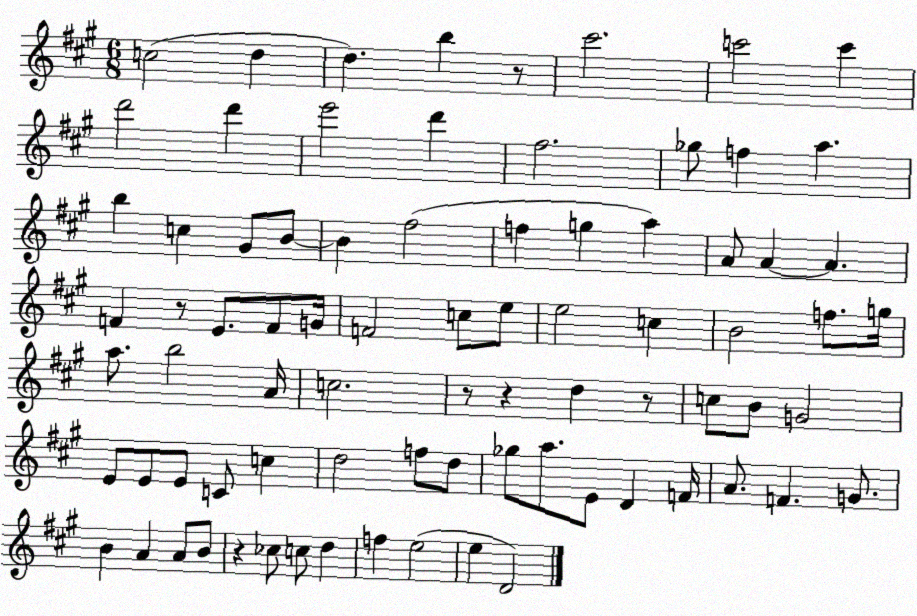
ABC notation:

X:1
T:
M:6/8
L:1/8
K:A
(=c4 d2 | d3) b2 z | c'6 | =c'4 =c'2 |
d'4 d'2 | e'4 d'2 | f6 | _g =f2 a3 |
b2 =c2 G B- | B2 (f4 | =f2 =g2 a2) | A A2- A3 |
=F2 z E3/2 =F =G/2 | =F4 =c e | e4 =c2 | B4 =f3/2 =g/2 |
a3/2 b4 A/2 | =c6 | z z2 d2 z | =c B =G4 |
E E E =C =c2 | d4 =f d | _g a3/2 E D2 =F/2 | A3/2 =F3 =G3/2 |
B2 A2 A B | z2 _c =c d2 | =f2 (e4 | e2 D4) |]